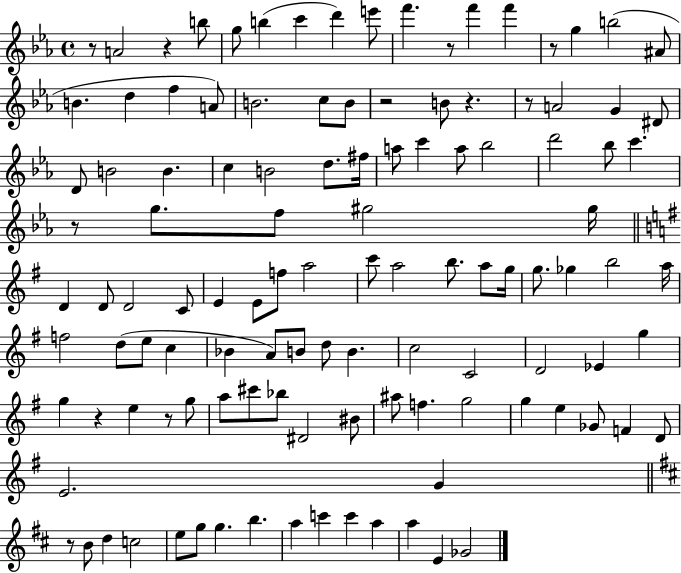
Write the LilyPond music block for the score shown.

{
  \clef treble
  \time 4/4
  \defaultTimeSignature
  \key ees \major
  r8 a'2 r4 b''8 | g''8 b''4( c'''4 d'''4) e'''8 | f'''4. r8 f'''4 f'''4 | r8 g''4 b''2( ais'8 | \break b'4. d''4 f''4 a'8) | b'2. c''8 b'8 | r2 b'8 r4. | r8 a'2 g'4 dis'8 | \break d'8 b'2 b'4. | c''4 b'2 d''8. fis''16 | a''8 c'''4 a''8 bes''2 | d'''2 bes''8 c'''4. | \break r8 g''8. f''8 gis''2 gis''16 | \bar "||" \break \key g \major d'4 d'8 d'2 c'8 | e'4 e'8 f''8 a''2 | c'''8 a''2 b''8. a''8 g''16 | g''8. ges''4 b''2 a''16 | \break f''2 d''8( e''8 c''4 | bes'4 a'8) b'8 d''8 b'4. | c''2 c'2 | d'2 ees'4 g''4 | \break g''4 r4 e''4 r8 g''8 | a''8 cis'''8 bes''8 dis'2 bis'8 | ais''8 f''4. g''2 | g''4 e''4 ges'8 f'4 d'8 | \break e'2. g'4 | \bar "||" \break \key b \minor r8 b'8 d''4 c''2 | e''8 g''8 g''4. b''4. | a''4 c'''4 c'''4 a''4 | a''4 e'4 ges'2 | \break \bar "|."
}